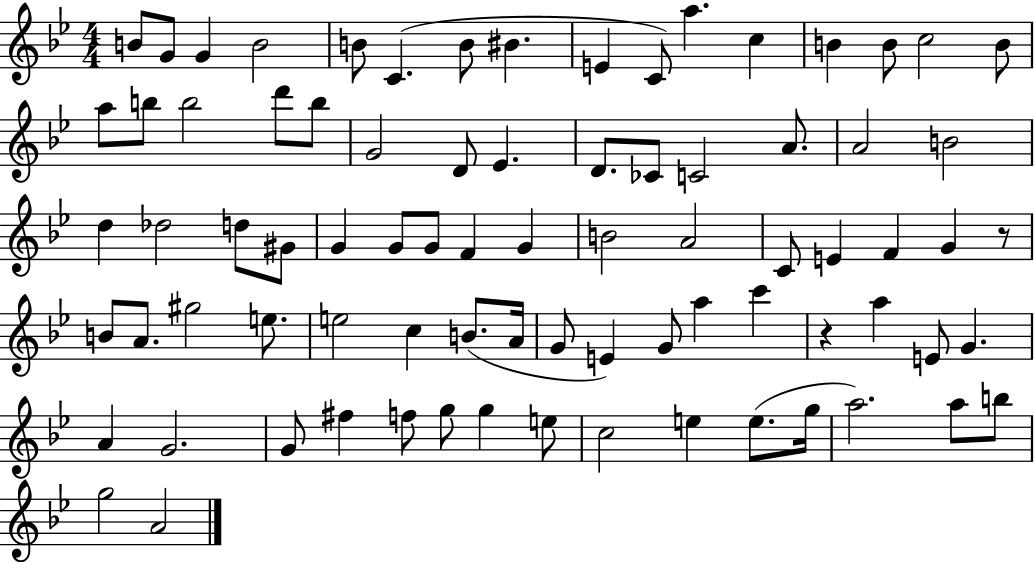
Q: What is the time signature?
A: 4/4